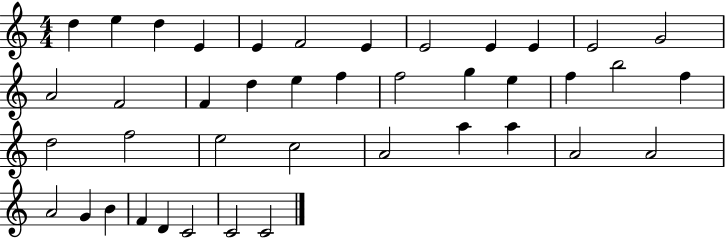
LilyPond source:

{
  \clef treble
  \numericTimeSignature
  \time 4/4
  \key c \major
  d''4 e''4 d''4 e'4 | e'4 f'2 e'4 | e'2 e'4 e'4 | e'2 g'2 | \break a'2 f'2 | f'4 d''4 e''4 f''4 | f''2 g''4 e''4 | f''4 b''2 f''4 | \break d''2 f''2 | e''2 c''2 | a'2 a''4 a''4 | a'2 a'2 | \break a'2 g'4 b'4 | f'4 d'4 c'2 | c'2 c'2 | \bar "|."
}